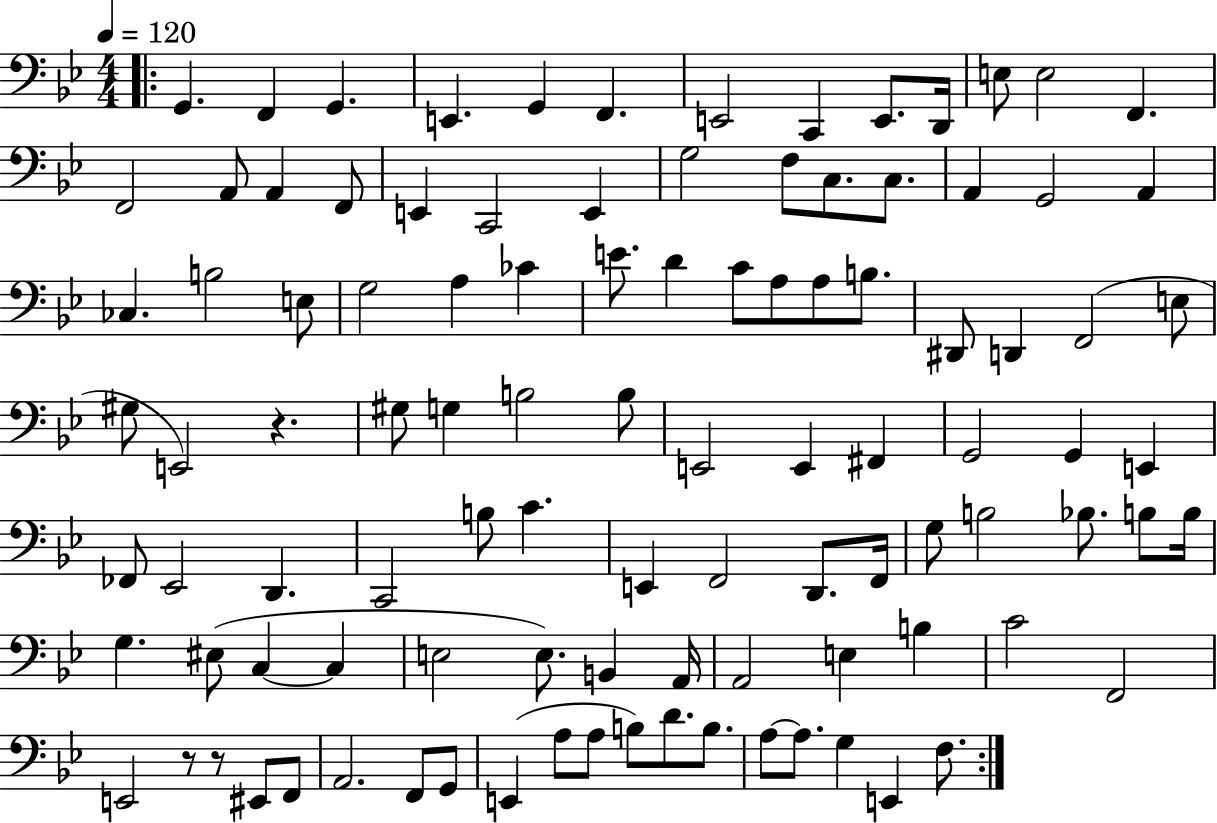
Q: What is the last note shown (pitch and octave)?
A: F3